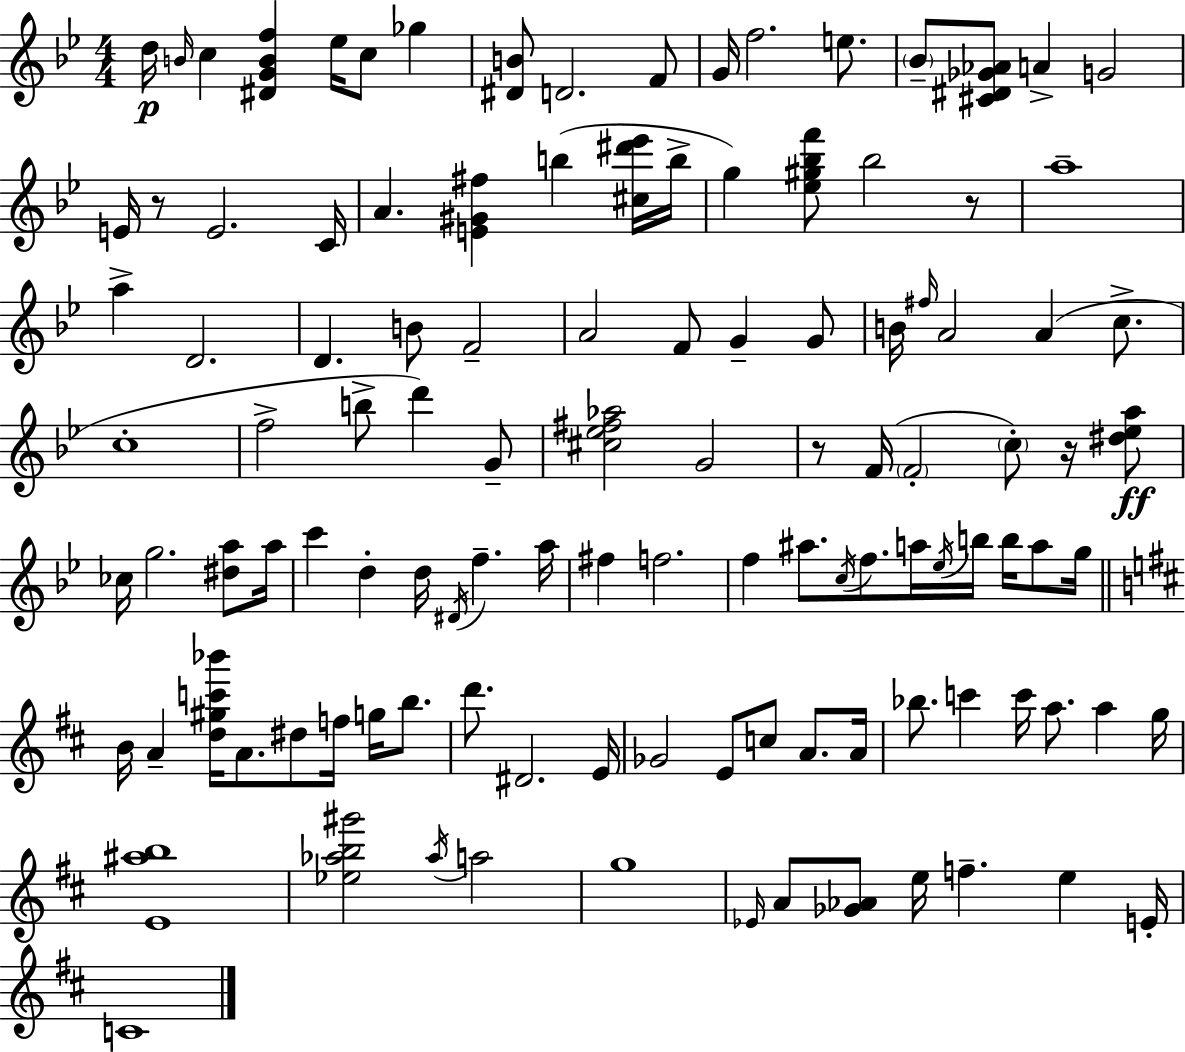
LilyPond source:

{
  \clef treble
  \numericTimeSignature
  \time 4/4
  \key g \minor
  d''16\p \grace { b'16 } c''4 <dis' g' b' f''>4 ees''16 c''8 ges''4 | <dis' b'>8 d'2. f'8 | g'16 f''2. e''8. | \parenthesize bes'8-- <cis' dis' ges' aes'>8 a'4-> g'2 | \break e'16 r8 e'2. c'16 | a'4. <e' gis' fis''>4 b''4( <cis'' dis''' ees'''>16 b''16-> | g''4) <ees'' gis'' bes'' f'''>8 bes''2 r8 | a''1-- | \break a''4-> d'2. | d'4. b'8 f'2-- | a'2 f'8 g'4-- g'8 | b'16 \grace { fis''16 } a'2 a'4( c''8.-> | \break c''1-. | f''2-> b''8-> d'''4) g'8-- | <cis'' ees'' fis'' aes''>2 g'2 | r8 f'16( \parenthesize f'2-. \parenthesize c''8-.) r16 <dis'' ees'' a''>8\ff | \break ces''16 g''2. <dis'' a''>8 a''16 | c'''4 d''4-. d''16 \acciaccatura { dis'16 } f''4.-- a''16 | fis''4 f''2. | f''4 ais''8. \acciaccatura { c''16 } f''8. a''16 \acciaccatura { ees''16 } b''16 b''16 a''8 g''16 | \break \bar "||" \break \key d \major b'16 a'4-- <d'' gis'' c''' bes'''>16 a'8. dis''8 f''16 g''16 b''8. | d'''8. dis'2. e'16 | ges'2 e'8 c''8 a'8. a'16 | bes''8. c'''4 c'''16 a''8. a''4 g''16 | \break <e' ais'' b''>1 | <ees'' aes'' b'' gis'''>2 \acciaccatura { aes''16 } a''2 | g''1 | \grace { ees'16 } a'8 <ges' aes'>8 e''16 f''4.-- e''4 e'16-. | \break c'1 | \bar "|."
}